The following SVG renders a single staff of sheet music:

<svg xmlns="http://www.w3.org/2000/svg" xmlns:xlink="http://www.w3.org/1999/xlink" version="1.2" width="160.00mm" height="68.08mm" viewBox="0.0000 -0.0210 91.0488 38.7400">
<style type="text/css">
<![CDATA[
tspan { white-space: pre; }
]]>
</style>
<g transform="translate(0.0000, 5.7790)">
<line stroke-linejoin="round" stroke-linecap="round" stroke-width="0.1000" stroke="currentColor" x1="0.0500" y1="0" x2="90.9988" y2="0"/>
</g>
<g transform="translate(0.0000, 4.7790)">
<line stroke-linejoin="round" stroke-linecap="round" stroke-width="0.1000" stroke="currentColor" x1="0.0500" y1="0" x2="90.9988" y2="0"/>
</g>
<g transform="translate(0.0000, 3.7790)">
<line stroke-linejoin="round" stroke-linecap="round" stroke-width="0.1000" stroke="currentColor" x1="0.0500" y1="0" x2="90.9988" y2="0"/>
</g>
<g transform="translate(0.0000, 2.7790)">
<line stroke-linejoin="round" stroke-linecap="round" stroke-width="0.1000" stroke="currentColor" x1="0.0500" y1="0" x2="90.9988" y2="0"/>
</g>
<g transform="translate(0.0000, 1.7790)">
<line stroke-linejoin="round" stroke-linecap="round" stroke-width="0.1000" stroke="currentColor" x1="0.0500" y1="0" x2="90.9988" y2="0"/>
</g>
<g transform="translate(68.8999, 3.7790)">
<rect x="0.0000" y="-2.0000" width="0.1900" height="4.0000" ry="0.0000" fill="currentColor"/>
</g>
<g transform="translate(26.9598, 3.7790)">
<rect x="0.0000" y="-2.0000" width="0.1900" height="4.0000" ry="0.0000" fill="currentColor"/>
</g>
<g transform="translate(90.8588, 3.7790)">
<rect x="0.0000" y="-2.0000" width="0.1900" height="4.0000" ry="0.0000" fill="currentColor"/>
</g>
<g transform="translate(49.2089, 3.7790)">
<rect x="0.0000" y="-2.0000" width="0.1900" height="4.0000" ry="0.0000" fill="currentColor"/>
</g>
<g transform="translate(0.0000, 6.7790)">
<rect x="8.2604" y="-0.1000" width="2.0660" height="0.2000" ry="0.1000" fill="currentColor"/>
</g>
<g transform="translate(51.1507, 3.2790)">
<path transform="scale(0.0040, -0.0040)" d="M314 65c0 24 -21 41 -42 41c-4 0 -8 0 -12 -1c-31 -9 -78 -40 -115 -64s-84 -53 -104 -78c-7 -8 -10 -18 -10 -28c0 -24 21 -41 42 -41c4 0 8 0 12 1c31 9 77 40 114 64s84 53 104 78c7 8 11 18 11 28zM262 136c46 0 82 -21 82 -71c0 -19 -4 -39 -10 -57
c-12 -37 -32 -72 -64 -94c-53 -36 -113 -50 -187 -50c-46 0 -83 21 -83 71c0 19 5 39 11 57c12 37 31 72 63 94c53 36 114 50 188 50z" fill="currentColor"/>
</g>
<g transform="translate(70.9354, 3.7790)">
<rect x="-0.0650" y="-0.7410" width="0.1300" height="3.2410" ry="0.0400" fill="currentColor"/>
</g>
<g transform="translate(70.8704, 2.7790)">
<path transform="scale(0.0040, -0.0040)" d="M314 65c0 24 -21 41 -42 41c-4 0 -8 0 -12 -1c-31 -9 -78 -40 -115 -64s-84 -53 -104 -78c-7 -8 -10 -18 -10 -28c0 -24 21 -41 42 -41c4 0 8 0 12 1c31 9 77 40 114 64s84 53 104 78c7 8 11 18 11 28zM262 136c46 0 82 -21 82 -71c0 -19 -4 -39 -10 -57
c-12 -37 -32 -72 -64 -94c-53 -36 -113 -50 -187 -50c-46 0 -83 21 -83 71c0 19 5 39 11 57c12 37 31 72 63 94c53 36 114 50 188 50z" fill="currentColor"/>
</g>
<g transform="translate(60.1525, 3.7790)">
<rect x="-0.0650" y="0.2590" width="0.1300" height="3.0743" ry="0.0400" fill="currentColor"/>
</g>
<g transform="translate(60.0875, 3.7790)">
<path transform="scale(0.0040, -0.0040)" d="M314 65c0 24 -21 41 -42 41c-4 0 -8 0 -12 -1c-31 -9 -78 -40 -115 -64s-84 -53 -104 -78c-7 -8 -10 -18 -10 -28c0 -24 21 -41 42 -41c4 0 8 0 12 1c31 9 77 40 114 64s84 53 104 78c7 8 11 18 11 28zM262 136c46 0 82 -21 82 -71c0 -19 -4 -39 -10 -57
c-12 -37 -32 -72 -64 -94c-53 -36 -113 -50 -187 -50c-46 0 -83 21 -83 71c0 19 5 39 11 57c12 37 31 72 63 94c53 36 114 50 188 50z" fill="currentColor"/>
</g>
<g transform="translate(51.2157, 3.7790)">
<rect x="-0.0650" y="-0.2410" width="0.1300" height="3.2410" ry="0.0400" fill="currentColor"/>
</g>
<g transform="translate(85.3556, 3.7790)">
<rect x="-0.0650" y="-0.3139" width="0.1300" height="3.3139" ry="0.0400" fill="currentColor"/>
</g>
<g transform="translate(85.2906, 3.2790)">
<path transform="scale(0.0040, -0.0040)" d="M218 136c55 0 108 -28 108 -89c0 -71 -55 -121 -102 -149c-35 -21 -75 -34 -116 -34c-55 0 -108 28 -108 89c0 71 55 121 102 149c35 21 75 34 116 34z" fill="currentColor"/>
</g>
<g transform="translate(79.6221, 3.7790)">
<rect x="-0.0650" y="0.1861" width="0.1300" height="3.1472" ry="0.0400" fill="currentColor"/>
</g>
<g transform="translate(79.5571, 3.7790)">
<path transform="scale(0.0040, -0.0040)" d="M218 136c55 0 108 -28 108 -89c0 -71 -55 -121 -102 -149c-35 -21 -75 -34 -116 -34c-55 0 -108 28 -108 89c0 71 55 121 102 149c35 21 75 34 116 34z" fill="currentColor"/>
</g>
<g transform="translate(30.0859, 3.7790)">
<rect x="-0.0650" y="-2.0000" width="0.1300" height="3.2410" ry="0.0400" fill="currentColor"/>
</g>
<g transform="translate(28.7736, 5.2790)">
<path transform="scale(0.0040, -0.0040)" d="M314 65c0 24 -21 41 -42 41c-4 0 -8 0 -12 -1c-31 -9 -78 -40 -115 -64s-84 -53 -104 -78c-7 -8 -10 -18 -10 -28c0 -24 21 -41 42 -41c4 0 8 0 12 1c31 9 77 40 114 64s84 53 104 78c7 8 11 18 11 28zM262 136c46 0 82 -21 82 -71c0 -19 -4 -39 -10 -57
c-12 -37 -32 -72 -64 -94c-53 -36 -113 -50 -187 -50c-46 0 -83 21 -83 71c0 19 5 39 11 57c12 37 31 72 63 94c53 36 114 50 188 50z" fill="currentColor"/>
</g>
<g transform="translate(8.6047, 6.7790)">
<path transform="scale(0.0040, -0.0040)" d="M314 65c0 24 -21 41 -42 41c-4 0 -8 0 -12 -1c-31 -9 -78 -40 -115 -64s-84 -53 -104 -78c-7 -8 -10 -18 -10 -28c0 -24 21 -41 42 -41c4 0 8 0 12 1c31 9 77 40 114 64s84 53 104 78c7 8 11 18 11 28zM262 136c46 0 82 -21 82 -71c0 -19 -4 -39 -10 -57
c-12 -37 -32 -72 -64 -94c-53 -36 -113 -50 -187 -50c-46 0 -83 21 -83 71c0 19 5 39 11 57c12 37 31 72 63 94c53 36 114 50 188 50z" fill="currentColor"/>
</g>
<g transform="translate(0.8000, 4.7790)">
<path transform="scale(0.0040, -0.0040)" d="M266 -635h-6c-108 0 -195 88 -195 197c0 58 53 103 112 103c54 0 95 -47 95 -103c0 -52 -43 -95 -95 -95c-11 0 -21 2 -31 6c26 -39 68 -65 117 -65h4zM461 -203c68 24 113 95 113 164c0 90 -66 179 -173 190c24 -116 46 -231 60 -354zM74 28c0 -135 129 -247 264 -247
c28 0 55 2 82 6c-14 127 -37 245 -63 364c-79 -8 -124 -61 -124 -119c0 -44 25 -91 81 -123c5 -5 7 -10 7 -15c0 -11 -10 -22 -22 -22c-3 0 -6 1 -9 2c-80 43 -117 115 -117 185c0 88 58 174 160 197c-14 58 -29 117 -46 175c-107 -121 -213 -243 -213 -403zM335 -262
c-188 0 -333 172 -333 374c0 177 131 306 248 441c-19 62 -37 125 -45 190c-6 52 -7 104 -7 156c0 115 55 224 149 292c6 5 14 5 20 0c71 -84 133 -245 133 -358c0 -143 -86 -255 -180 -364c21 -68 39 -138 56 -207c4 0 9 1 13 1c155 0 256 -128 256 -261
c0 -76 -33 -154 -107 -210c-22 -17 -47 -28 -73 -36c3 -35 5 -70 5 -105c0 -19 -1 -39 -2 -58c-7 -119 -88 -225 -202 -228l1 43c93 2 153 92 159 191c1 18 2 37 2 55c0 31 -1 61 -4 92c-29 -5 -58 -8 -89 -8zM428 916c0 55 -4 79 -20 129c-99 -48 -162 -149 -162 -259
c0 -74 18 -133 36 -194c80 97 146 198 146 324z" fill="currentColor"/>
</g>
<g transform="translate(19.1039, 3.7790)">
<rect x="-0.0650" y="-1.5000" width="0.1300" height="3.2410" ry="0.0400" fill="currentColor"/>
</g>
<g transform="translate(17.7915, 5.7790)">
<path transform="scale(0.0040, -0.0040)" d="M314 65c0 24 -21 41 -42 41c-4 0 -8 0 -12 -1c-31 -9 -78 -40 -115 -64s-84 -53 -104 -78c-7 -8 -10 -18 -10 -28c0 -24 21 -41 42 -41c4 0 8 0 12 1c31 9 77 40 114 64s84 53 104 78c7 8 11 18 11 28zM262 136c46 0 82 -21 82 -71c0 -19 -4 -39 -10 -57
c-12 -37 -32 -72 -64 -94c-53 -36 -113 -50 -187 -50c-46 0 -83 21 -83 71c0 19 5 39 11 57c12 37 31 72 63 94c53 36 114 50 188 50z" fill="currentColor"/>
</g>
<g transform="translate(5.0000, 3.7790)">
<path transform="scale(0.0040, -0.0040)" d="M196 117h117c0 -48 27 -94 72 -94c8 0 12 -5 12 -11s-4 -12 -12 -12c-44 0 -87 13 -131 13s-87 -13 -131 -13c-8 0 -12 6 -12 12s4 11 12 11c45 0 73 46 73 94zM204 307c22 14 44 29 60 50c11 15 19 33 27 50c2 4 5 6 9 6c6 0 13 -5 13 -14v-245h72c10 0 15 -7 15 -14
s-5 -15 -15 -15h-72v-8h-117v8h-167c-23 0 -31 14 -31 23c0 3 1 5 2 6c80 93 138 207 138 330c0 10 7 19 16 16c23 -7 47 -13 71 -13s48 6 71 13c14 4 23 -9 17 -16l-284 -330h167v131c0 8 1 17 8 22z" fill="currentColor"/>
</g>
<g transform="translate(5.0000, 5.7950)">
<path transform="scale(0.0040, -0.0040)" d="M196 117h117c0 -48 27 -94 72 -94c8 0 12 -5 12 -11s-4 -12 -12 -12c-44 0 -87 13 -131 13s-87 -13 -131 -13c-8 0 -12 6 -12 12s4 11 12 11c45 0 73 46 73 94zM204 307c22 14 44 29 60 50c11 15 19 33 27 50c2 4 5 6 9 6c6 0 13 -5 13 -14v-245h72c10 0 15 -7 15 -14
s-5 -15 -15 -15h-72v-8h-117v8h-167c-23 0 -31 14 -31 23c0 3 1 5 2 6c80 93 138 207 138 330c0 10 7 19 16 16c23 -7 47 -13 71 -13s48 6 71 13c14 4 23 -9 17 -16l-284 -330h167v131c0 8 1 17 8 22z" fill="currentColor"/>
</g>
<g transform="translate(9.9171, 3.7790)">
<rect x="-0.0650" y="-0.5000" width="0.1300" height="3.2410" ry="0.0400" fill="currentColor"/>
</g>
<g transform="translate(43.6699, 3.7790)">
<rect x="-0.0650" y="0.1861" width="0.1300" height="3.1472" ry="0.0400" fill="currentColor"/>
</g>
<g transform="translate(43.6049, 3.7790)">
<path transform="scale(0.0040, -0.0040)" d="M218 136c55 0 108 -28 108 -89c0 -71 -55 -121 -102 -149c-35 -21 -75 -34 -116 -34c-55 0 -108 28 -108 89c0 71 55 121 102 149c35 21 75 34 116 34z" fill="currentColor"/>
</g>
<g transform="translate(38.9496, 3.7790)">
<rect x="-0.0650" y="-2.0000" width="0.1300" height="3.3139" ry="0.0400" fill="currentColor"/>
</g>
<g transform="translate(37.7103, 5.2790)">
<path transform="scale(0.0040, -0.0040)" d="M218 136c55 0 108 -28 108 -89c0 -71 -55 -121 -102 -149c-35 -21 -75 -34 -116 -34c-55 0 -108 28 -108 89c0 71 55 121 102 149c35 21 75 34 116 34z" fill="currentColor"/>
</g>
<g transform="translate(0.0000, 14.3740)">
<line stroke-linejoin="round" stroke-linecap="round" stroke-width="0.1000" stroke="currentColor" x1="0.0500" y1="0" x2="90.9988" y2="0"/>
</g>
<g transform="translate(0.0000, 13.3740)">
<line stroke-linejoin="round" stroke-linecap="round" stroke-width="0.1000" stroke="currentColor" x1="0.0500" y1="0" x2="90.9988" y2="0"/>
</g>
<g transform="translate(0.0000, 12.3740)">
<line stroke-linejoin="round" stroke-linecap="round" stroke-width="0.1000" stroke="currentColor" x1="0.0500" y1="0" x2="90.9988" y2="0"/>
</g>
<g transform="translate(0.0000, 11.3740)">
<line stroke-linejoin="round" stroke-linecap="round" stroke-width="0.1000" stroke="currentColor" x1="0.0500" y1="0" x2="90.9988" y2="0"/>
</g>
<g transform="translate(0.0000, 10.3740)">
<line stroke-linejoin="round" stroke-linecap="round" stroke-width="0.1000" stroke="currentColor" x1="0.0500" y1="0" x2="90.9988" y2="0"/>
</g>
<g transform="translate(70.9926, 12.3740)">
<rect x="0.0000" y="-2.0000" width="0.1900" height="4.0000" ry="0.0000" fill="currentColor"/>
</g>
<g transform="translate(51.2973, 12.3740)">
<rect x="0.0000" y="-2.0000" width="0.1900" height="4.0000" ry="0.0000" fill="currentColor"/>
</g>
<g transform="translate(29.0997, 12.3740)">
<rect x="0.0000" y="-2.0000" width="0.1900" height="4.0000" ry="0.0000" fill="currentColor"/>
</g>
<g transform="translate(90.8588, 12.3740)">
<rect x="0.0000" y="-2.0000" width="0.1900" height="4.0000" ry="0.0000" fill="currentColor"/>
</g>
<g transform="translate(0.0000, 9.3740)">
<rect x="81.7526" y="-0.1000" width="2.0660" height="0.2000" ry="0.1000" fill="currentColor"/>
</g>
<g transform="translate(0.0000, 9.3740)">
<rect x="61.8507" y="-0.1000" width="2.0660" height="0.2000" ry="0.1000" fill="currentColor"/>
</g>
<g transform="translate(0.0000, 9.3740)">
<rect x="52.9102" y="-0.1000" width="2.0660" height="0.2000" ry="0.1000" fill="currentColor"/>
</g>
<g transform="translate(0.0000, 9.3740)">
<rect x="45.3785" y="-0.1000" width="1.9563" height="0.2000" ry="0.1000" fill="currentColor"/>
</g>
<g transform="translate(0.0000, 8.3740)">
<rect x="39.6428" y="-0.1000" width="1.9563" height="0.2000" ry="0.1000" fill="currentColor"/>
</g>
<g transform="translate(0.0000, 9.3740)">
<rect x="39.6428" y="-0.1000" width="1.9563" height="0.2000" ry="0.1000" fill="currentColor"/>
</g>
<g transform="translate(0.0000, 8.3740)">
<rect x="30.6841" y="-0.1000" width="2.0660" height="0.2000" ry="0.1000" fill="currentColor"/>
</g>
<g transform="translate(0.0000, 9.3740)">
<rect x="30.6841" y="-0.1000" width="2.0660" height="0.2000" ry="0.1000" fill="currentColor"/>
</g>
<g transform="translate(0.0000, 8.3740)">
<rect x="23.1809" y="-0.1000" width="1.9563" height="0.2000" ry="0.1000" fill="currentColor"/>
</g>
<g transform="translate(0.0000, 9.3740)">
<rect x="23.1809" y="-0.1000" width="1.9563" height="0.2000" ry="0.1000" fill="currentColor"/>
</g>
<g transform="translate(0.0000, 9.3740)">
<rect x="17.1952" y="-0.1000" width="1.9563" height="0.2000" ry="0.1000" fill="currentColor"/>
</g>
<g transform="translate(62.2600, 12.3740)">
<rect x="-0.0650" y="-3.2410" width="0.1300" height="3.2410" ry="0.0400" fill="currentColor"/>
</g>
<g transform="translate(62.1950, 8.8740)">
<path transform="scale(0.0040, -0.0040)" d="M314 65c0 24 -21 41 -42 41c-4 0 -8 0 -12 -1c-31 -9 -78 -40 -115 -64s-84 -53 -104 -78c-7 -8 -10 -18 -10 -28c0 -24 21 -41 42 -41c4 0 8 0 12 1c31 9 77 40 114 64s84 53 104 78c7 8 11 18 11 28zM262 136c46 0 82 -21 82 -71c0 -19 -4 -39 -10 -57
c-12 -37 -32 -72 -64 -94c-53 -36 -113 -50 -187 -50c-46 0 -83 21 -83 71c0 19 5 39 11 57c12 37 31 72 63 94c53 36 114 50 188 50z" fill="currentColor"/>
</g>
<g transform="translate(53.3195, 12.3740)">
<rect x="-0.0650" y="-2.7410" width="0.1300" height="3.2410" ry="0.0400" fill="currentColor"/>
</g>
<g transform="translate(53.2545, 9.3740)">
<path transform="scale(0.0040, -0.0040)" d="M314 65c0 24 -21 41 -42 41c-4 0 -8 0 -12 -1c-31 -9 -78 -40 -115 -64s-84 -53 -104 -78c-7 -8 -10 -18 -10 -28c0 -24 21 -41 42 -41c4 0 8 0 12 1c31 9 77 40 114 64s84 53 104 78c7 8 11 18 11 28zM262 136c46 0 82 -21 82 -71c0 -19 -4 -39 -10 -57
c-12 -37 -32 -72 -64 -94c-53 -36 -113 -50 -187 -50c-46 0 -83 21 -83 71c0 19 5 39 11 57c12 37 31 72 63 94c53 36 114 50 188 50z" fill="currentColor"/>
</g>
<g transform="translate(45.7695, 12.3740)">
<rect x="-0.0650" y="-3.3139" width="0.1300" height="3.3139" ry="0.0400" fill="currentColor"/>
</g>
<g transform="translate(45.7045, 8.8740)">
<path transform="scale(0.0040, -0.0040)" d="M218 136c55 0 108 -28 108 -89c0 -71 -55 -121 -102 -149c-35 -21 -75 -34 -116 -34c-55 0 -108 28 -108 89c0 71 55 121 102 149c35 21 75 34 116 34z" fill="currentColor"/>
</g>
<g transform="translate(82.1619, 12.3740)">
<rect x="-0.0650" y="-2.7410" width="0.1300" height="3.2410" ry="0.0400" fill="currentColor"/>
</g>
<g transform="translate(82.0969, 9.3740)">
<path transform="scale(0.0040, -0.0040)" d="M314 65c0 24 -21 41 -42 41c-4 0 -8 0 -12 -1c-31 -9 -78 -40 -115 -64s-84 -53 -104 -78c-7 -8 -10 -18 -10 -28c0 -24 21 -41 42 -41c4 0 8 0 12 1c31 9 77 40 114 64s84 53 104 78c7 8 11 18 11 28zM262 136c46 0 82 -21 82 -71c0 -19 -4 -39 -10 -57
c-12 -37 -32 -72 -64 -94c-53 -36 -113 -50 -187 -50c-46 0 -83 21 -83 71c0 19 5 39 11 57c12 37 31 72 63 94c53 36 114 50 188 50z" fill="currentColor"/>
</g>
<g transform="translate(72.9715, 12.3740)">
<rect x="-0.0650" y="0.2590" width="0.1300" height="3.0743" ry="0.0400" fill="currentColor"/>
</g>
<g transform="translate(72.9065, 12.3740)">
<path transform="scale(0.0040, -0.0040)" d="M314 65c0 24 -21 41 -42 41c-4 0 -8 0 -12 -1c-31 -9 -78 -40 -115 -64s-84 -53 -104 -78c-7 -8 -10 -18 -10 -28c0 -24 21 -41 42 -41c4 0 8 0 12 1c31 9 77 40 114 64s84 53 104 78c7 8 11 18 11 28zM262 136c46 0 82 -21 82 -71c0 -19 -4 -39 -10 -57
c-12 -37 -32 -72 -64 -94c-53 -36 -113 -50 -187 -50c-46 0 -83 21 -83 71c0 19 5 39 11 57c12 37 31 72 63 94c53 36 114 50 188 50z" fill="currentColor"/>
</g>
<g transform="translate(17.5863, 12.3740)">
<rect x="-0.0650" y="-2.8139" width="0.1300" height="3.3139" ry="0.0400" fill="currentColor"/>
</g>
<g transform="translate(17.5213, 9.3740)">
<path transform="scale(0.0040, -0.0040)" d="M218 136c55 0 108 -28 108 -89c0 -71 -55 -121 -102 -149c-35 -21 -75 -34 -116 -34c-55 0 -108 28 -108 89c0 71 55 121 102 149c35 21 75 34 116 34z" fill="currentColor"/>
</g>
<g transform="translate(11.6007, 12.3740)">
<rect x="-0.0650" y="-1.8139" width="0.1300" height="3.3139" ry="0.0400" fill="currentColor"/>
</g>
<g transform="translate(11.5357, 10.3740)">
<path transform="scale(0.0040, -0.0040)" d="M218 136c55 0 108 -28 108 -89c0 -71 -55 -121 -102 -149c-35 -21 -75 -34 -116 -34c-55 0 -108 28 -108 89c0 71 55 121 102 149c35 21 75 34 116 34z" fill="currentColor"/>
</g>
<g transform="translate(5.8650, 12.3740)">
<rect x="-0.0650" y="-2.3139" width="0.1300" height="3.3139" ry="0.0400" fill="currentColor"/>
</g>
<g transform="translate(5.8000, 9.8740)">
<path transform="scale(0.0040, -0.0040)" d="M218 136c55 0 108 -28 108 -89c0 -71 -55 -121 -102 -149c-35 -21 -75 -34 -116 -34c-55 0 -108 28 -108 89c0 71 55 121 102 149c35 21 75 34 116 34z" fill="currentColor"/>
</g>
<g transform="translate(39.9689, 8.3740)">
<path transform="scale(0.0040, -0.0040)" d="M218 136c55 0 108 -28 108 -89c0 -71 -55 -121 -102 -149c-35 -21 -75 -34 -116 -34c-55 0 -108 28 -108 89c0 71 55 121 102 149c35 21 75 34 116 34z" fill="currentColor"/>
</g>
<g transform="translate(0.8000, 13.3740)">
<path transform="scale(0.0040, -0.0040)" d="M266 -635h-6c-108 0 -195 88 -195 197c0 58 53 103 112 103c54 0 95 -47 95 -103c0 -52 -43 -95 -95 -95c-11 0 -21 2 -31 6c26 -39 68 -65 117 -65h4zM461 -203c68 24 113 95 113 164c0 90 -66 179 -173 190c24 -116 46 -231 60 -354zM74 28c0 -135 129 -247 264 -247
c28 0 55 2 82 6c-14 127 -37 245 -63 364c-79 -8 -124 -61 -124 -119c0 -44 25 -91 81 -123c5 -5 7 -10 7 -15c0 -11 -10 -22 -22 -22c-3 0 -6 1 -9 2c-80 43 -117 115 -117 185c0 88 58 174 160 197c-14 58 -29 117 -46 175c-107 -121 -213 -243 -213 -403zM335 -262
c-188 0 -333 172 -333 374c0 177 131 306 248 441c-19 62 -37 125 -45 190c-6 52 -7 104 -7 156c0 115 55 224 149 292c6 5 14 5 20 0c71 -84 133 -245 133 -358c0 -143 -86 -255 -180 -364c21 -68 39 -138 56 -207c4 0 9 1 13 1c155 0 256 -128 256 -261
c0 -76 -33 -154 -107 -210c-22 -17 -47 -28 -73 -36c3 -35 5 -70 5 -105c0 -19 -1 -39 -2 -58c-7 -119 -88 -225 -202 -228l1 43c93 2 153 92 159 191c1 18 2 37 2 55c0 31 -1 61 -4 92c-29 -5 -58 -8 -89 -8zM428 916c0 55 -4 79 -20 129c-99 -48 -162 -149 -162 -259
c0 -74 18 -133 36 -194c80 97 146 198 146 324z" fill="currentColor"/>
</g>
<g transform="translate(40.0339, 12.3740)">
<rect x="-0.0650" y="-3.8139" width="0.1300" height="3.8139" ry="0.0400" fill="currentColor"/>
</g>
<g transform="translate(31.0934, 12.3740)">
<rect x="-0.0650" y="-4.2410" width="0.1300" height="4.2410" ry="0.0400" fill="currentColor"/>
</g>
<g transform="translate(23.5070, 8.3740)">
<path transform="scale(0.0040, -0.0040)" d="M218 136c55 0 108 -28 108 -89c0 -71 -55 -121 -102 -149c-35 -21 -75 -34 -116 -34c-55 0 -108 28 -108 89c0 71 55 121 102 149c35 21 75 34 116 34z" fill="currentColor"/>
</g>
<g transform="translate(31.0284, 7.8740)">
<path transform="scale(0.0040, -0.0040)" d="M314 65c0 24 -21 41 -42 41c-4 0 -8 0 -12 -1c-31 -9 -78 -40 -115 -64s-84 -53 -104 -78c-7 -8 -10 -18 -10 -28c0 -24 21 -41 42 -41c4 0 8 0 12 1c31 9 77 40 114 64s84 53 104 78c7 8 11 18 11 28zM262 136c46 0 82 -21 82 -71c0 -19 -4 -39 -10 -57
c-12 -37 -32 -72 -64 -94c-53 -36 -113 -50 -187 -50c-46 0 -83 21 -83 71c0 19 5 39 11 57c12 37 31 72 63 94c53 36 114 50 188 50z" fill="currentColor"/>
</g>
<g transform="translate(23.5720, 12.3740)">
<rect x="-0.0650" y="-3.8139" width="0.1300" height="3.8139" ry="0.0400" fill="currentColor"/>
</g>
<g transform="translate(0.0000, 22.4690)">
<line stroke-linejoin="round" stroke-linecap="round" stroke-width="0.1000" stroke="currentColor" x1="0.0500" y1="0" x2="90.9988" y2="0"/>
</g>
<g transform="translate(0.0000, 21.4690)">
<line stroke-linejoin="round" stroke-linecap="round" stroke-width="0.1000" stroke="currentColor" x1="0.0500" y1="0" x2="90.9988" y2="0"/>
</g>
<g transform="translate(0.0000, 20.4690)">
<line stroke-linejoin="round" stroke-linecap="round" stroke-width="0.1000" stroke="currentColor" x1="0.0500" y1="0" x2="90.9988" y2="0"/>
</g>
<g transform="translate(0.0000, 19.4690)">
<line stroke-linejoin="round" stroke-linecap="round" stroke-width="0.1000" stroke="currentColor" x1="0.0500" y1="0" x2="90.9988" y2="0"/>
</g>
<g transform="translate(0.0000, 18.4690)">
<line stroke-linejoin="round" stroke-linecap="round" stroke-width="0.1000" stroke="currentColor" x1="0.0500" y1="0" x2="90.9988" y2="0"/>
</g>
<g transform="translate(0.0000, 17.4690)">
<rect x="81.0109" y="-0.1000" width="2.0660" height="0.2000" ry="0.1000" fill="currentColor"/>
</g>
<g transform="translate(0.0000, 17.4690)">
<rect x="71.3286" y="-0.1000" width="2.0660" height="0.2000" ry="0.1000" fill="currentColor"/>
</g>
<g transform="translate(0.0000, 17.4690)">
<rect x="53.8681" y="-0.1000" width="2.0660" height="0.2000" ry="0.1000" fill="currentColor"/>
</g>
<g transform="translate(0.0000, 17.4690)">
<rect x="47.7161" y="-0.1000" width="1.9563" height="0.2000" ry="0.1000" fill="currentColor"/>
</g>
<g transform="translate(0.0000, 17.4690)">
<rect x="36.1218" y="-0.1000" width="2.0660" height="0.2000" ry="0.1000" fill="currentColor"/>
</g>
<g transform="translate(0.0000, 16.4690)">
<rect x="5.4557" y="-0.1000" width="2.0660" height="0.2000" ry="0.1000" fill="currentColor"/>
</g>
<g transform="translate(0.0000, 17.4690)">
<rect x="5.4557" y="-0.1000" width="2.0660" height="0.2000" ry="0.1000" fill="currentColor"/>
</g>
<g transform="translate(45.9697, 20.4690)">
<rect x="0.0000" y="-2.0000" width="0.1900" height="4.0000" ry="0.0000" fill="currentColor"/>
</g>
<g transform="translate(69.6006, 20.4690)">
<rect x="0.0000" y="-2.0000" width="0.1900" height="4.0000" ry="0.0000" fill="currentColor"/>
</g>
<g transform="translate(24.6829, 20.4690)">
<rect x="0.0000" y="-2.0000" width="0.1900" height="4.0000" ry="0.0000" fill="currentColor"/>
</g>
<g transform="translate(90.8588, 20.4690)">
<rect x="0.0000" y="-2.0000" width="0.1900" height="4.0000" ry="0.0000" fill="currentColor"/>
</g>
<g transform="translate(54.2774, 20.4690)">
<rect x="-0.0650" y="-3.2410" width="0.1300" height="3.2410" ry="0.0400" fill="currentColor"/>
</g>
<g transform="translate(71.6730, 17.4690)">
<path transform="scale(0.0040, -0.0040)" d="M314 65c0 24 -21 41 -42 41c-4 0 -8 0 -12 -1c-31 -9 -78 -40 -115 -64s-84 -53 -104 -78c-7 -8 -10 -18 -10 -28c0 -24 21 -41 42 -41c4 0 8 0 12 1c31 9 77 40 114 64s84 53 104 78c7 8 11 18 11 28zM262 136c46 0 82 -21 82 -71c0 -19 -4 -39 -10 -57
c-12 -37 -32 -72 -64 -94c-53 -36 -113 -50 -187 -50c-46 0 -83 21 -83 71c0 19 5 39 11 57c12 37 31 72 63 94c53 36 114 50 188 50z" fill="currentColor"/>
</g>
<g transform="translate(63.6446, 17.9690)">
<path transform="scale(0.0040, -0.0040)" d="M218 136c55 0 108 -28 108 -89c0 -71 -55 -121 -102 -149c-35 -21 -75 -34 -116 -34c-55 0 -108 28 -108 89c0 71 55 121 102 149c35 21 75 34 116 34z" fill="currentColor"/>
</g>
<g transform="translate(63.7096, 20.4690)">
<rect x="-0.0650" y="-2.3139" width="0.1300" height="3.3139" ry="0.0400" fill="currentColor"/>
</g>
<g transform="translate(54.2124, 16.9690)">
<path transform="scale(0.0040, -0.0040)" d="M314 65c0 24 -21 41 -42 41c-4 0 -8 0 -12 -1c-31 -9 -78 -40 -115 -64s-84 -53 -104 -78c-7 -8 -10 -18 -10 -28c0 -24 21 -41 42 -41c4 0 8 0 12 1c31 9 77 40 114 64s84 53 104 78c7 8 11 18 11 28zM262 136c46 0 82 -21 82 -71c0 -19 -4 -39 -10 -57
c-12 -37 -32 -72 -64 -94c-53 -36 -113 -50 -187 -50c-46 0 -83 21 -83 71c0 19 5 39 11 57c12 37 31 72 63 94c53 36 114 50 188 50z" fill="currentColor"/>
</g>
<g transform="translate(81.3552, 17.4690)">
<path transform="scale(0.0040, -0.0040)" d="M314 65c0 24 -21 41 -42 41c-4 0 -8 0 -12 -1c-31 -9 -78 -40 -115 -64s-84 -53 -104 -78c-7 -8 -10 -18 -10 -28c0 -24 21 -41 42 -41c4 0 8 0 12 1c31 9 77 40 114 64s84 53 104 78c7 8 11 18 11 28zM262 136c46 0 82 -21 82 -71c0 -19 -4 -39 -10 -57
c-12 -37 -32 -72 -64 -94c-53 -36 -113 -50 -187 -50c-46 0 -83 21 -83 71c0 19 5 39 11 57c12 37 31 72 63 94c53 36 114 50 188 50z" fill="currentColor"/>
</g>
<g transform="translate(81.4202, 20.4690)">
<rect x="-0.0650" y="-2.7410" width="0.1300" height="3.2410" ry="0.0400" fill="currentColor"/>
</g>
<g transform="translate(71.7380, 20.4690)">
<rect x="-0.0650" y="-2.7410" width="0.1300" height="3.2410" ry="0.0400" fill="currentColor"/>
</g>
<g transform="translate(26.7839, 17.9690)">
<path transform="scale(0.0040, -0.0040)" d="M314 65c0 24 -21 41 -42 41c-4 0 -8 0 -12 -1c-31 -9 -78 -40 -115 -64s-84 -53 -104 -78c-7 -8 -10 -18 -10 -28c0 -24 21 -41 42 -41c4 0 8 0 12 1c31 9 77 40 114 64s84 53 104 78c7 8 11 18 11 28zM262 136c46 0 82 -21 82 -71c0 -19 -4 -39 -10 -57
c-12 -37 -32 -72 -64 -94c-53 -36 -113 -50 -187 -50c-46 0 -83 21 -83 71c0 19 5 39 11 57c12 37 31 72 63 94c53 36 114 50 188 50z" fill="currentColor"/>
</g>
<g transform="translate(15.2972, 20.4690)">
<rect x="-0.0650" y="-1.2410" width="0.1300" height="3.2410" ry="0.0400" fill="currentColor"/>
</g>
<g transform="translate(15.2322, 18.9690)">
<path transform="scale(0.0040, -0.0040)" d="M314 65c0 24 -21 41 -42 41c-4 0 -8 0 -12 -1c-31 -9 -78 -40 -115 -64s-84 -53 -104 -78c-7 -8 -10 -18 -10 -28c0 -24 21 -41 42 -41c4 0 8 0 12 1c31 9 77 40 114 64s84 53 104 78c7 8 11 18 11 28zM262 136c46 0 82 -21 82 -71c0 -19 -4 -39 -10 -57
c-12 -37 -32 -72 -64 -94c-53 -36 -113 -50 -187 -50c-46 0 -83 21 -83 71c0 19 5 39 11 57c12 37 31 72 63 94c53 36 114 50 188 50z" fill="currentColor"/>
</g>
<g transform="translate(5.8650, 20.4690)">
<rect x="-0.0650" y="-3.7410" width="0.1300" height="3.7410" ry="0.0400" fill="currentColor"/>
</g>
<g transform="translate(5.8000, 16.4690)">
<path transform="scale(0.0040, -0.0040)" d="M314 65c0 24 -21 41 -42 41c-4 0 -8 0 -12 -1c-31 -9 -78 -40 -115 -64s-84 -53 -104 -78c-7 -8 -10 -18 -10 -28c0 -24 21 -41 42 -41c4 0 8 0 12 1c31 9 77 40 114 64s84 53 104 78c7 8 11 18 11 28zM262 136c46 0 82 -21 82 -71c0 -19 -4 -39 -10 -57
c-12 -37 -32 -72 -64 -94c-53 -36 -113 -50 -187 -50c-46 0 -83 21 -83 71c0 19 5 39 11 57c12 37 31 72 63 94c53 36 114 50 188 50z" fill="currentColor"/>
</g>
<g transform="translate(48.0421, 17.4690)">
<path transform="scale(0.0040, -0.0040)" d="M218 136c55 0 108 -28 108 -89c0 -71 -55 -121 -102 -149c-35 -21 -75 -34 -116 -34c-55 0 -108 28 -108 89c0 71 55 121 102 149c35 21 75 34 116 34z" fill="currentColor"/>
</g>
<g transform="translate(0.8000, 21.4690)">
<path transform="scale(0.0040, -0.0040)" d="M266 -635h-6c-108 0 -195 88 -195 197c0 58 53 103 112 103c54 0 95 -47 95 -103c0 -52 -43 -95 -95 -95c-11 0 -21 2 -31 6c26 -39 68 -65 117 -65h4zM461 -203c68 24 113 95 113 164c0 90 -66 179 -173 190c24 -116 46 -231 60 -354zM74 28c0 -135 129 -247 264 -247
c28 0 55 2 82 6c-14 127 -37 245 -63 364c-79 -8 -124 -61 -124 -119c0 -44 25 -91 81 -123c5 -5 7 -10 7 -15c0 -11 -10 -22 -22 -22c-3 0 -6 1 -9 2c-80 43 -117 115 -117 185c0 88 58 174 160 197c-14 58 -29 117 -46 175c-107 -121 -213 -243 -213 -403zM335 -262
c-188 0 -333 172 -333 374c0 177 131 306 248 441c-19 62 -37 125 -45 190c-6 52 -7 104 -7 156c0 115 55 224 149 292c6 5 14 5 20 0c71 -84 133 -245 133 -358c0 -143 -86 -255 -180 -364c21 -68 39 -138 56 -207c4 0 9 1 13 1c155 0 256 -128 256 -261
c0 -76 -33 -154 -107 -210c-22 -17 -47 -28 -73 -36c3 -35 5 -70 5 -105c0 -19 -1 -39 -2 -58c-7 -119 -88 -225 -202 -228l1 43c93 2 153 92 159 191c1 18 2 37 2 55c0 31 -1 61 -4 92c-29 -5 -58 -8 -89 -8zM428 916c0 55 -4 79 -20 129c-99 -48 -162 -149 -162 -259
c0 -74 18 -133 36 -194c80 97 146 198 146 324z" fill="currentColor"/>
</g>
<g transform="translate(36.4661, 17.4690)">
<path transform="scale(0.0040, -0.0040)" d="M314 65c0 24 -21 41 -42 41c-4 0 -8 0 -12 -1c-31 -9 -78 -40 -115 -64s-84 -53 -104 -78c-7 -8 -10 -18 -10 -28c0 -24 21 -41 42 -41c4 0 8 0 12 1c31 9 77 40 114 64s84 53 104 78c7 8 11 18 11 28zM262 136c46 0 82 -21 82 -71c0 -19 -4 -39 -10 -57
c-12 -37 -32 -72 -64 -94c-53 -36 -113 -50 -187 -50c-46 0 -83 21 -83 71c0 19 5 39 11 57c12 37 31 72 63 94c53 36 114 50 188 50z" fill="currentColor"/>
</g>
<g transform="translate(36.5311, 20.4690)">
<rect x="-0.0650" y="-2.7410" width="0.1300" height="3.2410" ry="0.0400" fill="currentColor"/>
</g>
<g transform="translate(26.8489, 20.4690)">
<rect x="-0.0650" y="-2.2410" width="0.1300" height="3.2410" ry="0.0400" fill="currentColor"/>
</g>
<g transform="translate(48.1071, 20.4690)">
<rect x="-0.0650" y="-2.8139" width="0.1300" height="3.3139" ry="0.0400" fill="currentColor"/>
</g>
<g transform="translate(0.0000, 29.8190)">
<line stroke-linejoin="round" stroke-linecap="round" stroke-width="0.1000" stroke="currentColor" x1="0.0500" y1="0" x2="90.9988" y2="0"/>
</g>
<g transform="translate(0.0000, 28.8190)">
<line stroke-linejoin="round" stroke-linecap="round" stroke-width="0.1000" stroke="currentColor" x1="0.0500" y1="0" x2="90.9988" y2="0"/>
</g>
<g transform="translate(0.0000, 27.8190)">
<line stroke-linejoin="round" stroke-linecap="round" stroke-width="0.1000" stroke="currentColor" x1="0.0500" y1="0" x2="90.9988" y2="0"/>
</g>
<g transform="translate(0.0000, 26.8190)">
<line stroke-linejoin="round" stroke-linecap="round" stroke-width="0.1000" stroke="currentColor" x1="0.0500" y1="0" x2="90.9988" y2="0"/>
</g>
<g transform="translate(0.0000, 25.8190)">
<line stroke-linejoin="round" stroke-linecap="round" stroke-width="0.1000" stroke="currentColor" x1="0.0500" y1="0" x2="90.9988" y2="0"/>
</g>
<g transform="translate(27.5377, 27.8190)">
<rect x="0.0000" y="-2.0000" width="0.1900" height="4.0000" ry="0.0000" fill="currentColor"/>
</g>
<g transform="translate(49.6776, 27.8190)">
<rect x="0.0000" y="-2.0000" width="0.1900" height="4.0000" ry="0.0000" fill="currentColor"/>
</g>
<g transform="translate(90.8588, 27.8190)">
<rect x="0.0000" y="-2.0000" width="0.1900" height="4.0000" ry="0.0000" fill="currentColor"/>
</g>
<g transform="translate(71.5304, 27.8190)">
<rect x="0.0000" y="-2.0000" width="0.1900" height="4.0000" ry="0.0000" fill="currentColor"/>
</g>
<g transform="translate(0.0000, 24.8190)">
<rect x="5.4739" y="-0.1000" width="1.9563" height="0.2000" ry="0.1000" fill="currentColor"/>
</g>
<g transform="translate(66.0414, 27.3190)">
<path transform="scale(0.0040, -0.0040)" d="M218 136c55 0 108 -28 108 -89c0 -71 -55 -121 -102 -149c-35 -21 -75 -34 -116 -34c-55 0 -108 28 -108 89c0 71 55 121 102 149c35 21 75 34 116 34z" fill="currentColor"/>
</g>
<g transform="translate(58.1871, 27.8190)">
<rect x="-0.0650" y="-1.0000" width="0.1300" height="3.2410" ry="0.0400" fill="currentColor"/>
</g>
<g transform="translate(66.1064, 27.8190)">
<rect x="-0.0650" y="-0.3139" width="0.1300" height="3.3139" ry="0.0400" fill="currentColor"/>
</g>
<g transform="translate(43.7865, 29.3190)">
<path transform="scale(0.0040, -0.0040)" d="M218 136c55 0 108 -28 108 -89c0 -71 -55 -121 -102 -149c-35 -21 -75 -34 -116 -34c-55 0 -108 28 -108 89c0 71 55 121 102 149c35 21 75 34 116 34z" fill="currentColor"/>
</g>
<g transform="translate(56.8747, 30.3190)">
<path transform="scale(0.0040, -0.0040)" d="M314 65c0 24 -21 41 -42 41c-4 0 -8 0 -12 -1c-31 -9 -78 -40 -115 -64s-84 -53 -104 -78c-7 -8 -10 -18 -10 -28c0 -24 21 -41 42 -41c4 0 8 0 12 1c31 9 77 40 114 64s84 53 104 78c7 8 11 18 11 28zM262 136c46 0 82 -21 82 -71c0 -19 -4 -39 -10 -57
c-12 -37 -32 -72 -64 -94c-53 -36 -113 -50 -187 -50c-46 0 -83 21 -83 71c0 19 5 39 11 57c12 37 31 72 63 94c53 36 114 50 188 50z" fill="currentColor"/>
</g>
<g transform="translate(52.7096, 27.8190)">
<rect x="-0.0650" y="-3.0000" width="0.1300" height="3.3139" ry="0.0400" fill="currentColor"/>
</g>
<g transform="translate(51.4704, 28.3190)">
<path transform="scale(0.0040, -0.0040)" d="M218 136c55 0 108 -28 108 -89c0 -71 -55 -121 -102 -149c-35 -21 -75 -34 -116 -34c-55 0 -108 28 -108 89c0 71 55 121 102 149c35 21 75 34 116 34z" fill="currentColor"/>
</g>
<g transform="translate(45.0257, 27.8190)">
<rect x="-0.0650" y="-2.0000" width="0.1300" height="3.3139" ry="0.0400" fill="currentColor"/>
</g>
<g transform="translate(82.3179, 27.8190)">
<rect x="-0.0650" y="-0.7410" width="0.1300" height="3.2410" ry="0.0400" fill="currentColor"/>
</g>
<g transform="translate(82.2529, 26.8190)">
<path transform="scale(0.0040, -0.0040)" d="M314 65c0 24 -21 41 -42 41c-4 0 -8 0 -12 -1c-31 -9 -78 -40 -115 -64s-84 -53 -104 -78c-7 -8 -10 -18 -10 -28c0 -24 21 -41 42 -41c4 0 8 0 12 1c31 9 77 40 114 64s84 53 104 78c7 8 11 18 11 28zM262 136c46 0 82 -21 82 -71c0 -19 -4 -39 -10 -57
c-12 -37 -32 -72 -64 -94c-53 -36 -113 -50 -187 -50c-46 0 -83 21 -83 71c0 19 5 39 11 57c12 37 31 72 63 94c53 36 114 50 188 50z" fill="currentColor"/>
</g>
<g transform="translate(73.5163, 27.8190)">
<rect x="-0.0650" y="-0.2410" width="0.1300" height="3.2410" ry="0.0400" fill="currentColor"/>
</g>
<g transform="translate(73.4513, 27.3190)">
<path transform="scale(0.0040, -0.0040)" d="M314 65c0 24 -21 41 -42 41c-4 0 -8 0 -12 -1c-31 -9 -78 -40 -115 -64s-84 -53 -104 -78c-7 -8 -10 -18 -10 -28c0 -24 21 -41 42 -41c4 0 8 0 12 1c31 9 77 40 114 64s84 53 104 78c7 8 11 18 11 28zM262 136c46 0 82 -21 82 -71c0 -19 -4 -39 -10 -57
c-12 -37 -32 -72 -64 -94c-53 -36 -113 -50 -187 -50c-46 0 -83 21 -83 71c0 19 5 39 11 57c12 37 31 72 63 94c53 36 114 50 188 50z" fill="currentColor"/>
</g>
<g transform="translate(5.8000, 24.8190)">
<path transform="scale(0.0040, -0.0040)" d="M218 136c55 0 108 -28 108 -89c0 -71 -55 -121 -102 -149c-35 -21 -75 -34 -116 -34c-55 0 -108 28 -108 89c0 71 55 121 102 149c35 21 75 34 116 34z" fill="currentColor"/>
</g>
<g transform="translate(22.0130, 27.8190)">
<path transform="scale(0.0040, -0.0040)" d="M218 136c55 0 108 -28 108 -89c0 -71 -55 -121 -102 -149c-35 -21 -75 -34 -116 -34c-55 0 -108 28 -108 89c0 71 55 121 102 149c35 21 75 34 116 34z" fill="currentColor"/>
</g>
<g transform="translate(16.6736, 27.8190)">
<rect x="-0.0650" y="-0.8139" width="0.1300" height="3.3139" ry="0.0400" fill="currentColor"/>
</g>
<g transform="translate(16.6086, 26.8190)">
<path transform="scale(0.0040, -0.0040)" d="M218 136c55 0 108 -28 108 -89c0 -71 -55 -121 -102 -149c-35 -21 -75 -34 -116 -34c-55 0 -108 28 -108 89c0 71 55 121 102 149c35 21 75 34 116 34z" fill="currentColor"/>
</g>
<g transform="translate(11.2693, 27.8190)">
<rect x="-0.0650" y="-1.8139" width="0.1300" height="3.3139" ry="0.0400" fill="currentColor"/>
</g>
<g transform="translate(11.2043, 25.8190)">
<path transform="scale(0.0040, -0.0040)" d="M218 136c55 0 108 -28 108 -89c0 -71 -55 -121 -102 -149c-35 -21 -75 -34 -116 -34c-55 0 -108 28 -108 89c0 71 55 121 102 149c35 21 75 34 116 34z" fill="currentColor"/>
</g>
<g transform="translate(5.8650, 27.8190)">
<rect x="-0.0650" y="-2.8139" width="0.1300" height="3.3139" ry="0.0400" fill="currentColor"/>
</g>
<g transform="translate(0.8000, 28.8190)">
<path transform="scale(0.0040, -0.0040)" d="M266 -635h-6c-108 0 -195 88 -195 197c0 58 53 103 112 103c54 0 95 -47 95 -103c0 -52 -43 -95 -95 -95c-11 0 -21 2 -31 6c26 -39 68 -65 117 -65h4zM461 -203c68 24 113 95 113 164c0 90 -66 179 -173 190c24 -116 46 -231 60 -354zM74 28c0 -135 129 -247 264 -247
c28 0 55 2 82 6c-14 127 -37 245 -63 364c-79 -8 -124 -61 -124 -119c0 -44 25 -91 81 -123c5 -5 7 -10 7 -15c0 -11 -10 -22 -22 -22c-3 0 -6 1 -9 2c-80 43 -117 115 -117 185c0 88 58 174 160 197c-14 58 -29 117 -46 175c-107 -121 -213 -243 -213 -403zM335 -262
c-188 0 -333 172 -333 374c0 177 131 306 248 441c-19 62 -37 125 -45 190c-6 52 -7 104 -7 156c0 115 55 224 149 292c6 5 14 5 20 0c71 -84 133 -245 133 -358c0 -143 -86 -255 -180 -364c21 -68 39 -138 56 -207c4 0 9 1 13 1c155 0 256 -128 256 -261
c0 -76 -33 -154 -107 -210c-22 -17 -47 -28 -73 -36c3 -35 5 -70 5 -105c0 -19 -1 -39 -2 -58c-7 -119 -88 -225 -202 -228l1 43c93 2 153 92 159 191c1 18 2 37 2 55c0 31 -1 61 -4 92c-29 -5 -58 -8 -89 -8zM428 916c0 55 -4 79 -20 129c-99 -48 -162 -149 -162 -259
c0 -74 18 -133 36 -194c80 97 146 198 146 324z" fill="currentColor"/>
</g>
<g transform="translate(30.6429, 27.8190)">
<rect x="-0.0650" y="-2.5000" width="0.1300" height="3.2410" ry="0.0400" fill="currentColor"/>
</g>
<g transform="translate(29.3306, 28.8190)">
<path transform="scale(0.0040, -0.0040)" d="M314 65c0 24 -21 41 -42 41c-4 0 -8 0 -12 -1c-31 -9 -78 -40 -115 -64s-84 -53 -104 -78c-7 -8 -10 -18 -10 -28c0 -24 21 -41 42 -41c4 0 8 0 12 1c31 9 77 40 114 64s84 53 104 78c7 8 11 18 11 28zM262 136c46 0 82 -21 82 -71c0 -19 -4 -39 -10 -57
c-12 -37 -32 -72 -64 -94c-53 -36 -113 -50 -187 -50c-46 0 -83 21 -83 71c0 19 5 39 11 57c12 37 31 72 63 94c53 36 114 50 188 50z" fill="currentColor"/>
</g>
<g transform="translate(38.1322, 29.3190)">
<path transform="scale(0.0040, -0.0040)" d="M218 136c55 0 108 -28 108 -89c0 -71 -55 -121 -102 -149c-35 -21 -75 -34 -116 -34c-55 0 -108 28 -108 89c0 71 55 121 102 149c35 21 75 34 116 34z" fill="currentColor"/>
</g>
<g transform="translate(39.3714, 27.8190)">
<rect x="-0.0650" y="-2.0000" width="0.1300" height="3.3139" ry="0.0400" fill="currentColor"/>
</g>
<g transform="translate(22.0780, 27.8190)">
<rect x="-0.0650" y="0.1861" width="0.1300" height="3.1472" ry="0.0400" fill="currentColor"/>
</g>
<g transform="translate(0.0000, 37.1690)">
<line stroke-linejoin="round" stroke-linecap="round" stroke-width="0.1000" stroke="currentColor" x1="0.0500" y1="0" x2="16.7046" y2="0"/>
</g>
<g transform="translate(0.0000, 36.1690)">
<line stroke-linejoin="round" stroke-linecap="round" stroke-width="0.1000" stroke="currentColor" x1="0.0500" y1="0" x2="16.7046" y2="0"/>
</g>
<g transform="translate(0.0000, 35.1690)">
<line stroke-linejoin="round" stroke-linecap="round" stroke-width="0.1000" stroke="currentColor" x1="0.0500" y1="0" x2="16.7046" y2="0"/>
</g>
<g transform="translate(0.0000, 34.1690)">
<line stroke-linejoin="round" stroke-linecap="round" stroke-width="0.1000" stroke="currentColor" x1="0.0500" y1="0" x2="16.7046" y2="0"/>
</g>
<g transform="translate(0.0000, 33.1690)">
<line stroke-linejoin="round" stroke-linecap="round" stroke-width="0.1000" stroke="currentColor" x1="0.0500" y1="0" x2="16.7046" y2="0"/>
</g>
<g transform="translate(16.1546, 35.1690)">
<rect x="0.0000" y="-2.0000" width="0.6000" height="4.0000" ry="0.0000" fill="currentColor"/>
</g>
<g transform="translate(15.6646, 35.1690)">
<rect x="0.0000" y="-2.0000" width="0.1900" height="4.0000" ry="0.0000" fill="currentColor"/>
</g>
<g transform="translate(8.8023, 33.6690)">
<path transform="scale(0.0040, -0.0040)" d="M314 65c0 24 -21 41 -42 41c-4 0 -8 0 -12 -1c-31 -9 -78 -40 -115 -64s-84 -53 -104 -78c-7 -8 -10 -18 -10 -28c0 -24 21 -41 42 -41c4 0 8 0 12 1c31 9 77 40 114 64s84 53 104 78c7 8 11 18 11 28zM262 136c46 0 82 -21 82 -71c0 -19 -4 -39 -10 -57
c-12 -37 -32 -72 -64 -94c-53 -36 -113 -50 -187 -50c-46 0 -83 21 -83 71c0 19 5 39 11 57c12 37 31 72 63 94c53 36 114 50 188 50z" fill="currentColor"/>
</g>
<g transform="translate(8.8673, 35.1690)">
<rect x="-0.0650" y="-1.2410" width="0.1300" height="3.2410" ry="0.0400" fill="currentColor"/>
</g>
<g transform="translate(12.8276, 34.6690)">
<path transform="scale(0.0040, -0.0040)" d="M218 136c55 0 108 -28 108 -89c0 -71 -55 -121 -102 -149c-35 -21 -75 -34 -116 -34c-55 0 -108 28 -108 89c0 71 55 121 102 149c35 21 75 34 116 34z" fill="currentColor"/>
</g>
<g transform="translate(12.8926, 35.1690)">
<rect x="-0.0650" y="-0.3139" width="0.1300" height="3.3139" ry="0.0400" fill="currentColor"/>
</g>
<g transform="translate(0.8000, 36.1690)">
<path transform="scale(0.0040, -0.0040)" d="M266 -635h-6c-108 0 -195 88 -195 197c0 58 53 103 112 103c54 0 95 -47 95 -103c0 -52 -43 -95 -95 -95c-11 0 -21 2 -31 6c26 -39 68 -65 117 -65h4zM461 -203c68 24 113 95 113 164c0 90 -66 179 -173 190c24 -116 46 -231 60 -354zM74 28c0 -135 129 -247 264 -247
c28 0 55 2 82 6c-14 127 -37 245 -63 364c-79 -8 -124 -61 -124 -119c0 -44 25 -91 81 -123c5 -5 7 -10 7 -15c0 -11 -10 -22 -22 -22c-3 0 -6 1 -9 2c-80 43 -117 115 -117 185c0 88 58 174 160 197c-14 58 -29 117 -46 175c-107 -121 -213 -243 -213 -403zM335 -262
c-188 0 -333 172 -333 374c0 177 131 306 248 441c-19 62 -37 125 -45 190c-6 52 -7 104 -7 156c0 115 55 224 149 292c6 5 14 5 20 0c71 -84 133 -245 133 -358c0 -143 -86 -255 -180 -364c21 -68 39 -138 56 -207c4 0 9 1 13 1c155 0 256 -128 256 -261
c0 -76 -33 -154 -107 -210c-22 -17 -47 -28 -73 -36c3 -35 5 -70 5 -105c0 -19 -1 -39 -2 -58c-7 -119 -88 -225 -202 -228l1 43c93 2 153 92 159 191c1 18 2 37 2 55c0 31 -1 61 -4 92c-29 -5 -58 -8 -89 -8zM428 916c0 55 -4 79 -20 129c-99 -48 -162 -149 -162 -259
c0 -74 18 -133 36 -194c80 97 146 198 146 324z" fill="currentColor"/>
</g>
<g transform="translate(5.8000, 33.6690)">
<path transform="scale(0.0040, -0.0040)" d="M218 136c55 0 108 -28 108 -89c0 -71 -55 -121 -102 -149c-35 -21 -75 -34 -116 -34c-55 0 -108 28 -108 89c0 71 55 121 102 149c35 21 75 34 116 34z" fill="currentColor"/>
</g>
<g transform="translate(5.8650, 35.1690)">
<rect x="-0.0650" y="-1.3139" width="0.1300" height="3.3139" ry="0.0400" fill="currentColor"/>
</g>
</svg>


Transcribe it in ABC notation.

X:1
T:
M:4/4
L:1/8
K:C
C4 E4 | F4 F2 B2 | c4 B4 | d4 B2 c2 |
g2 f2 a2 c'2 | d'4 c'2 b2 | a4 b4 | B4 a4 |
c'4 e4 | g4 a4 | a2 b4 g2 | a4 a4 |
a2 f2 d2 B2 | G4 F2 F2 | A2 D4 c2 | c4 d4 |
e2 e4 c2 |]